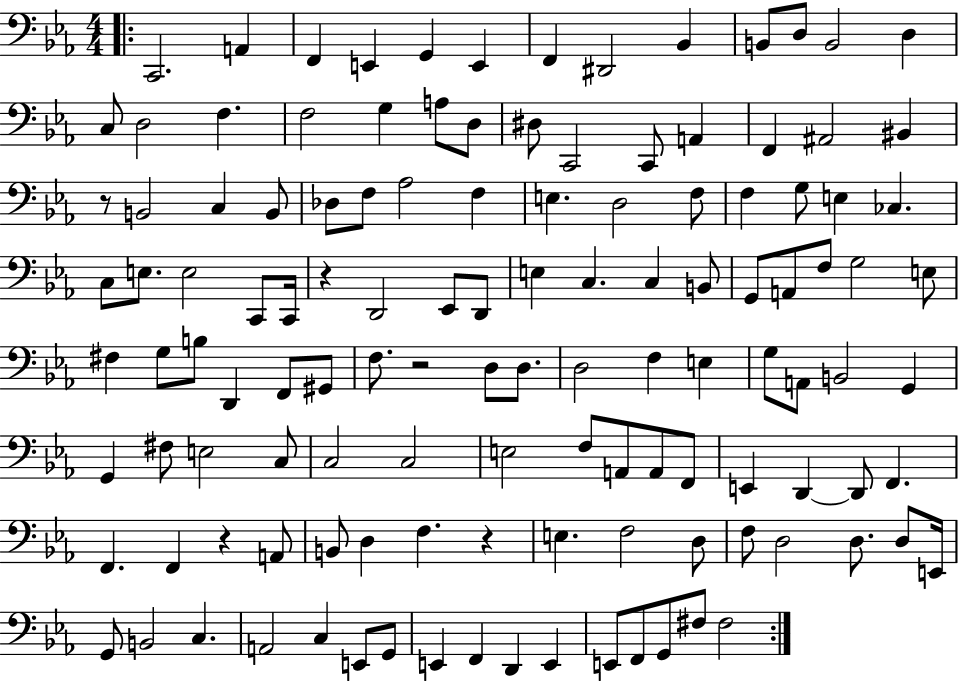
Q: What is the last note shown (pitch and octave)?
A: F#3